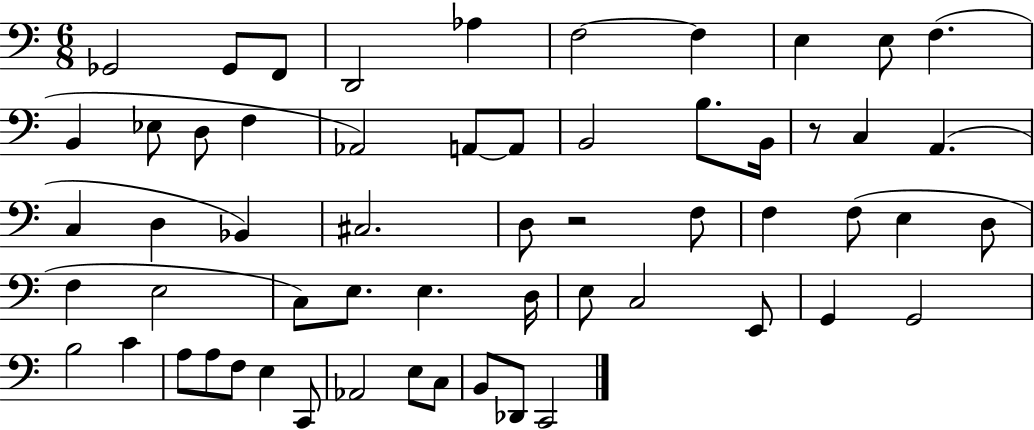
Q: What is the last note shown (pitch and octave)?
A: C2